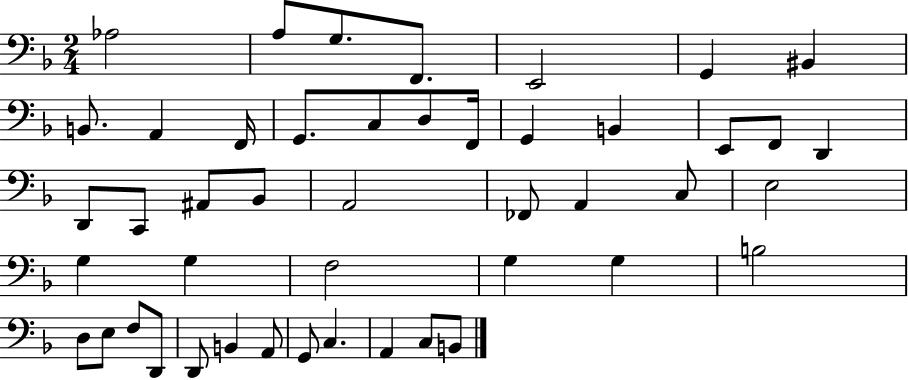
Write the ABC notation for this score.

X:1
T:
M:2/4
L:1/8
K:F clef=bass
_A,4 | A, G,3/2 F,,3/2 | E,,4 | G,,2 ^B,,2 |
=B,,3/2 A,,2 F,,/2 | G,,3/2 C, D, F,,/2 | G,,2 =B,,2 | E,, F,, D,,2 |
D,, C,, ^A,, B,, | A,,4 | _F,, A,,2 C, | E,4 |
G,2 G,2 | F,4 | G,2 G,2 | =B,4 |
D, E, F, D,, | D,, =B,,2 A,, | G,, C,3 | A,,2 C, =B,, |]